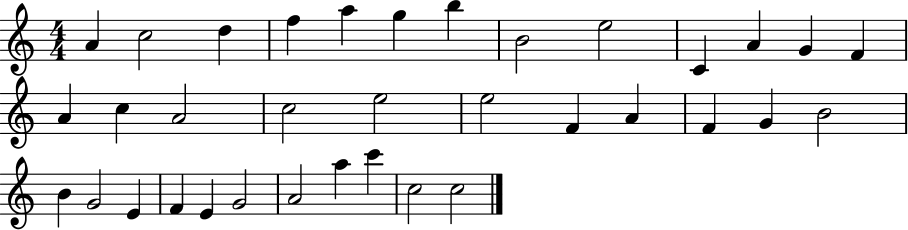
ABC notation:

X:1
T:
M:4/4
L:1/8
K:C
A2 c4 d2 | f2 a2 g2 b2 | B4 e4 | C2 A2 G2 F2 |
A2 c2 A4 | c4 e4 | e4 F2 A2 | F2 G2 B4 |
B2 G4 E2 | F2 E2 G4 | A4 a2 c'2 | c4 c4 |]